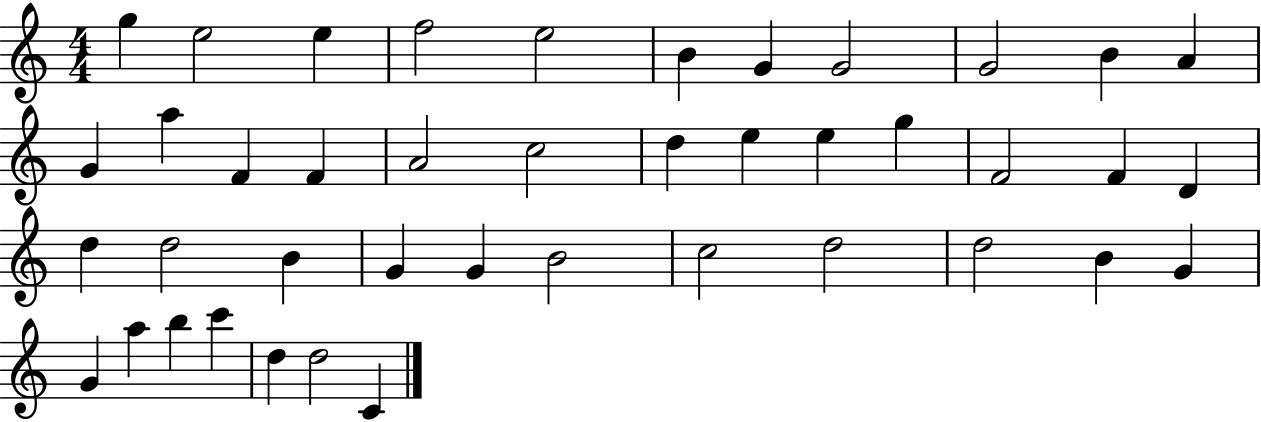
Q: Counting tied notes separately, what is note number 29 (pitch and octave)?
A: G4